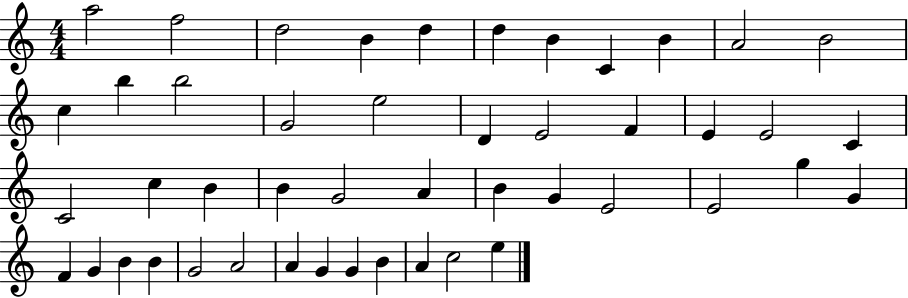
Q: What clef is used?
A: treble